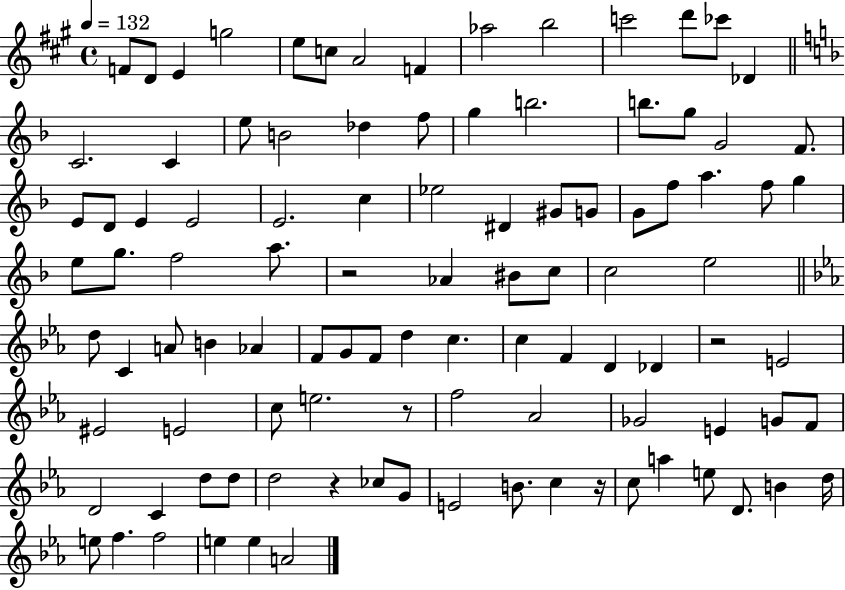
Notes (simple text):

F4/e D4/e E4/q G5/h E5/e C5/e A4/h F4/q Ab5/h B5/h C6/h D6/e Cb6/e Db4/q C4/h. C4/q E5/e B4/h Db5/q F5/e G5/q B5/h. B5/e. G5/e G4/h F4/e. E4/e D4/e E4/q E4/h E4/h. C5/q Eb5/h D#4/q G#4/e G4/e G4/e F5/e A5/q. F5/e G5/q E5/e G5/e. F5/h A5/e. R/h Ab4/q B#4/e C5/e C5/h E5/h D5/e C4/q A4/e B4/q Ab4/q F4/e G4/e F4/e D5/q C5/q. C5/q F4/q D4/q Db4/q R/h E4/h E#4/h E4/h C5/e E5/h. R/e F5/h Ab4/h Gb4/h E4/q G4/e F4/e D4/h C4/q D5/e D5/e D5/h R/q Cb5/e G4/e E4/h B4/e. C5/q R/s C5/e A5/q E5/e D4/e. B4/q D5/s E5/e F5/q. F5/h E5/q E5/q A4/h